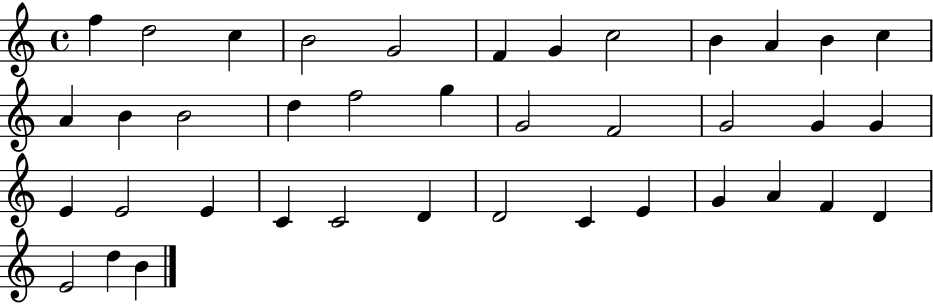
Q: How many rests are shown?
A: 0